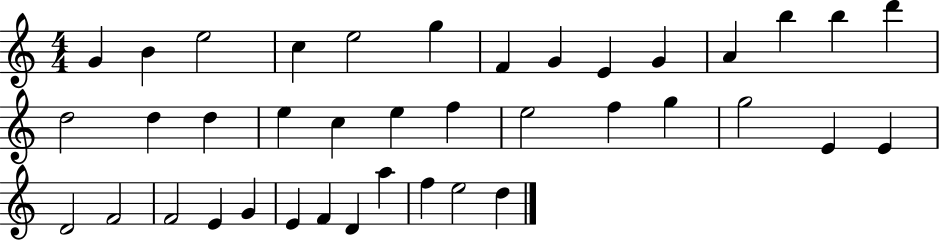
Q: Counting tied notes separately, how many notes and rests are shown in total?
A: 39